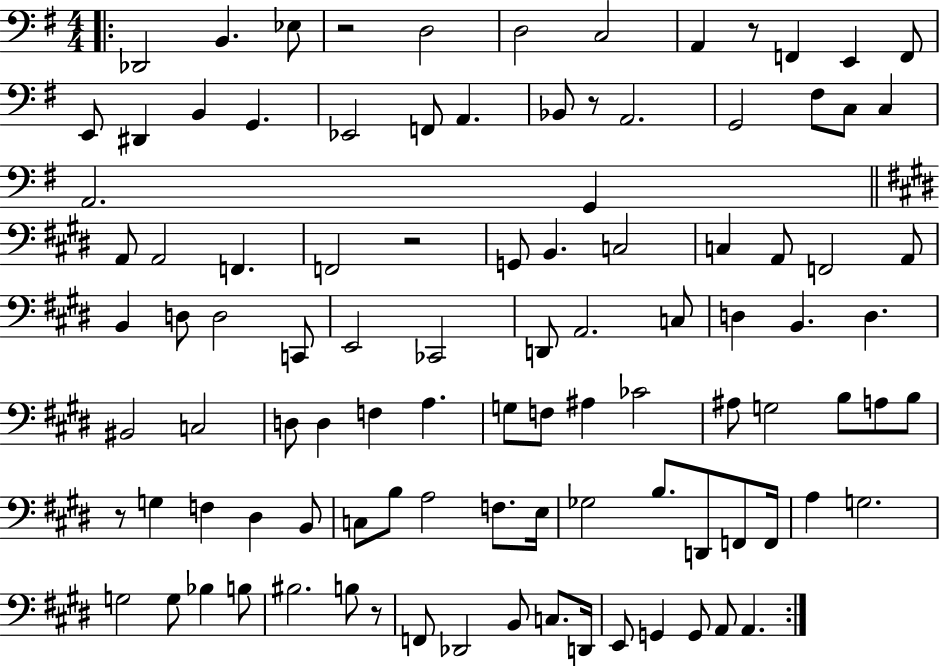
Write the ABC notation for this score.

X:1
T:
M:4/4
L:1/8
K:G clef=bass
|: _D,,4 B,,3 _E, | z4 D,4 | D,4 C,4 | A,,2 z =F,,2 E,,2 =F,, |
E,, ^D,,2 B,,2 G,,3 | _E,,4 =F,, A,,3 | _B,, z A,,6 | G,,4 F, C, C,2 |
A,,6 G,,2 ||
K:E clef=bass
A,, A,,4 =F,,3 | =F,,4 z4 | =G,, B,,3 =C,4 | =C,2 A,, =F,,4 A,, |
B,,2 =D, =D,4 =C,, | E,,4 _C,,4 | =D,, A,,6 =C, | =D,2 B,,3 =D,3 |
^B,,4 =C,4 | =D, =D,2 =F,2 A,3 | =G, =F, ^A,2 _C4 | ^A, =G,4 B, =A, B, |
z =G,2 =F,2 D,2 B,, | =C, B, A,4 =F,3/2 E,/2 | _G,4 B,3/2 =D,, =F,, =F,,/2 | A,2 =G,6 |
=G,4 =G, _B,2 =B, | ^B,6 =B, z | =F,, _D,,4 B,, =C,3/2 =D,,/2 | E,, =G,,2 =G,, A,, A,,3 :|